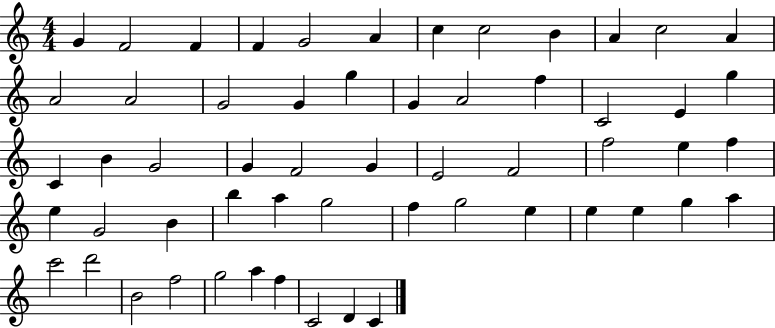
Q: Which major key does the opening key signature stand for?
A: C major